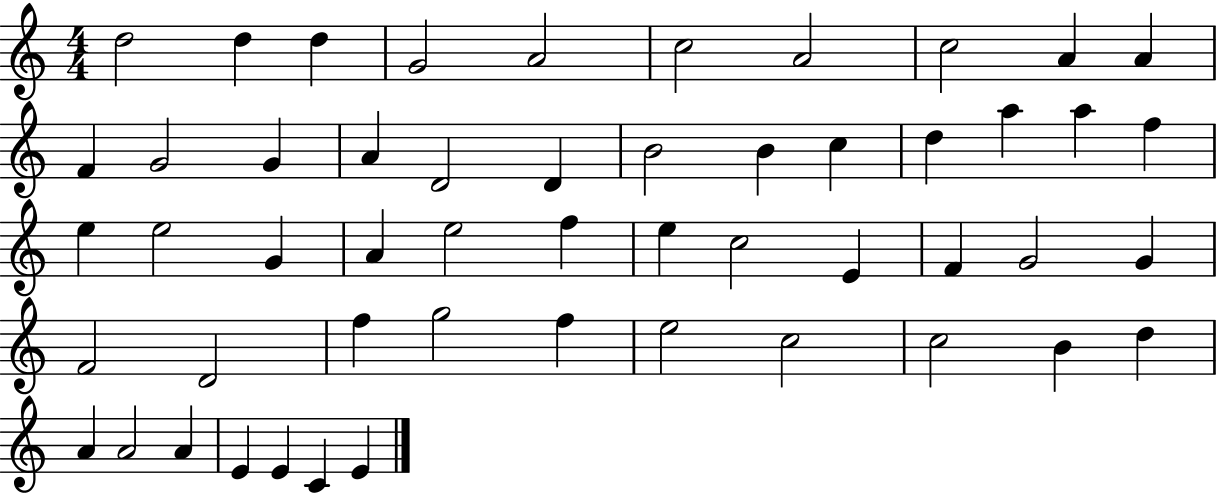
X:1
T:
M:4/4
L:1/8
K:C
d4 d2 d2 | G4 A4 | c4 A4 | c4 A2 A2 |
F2 G4 G2 | A2 D4 D2 | B4 B2 c2 | d2 a2 a2 f2 |
e2 e4 G2 | A2 e4 f2 | e2 c4 E2 | F2 G4 G2 |
F4 D4 | f2 g4 f2 | e4 c4 | c4 B2 d2 |
A2 A4 A2 | E2 E2 C2 E2 |]